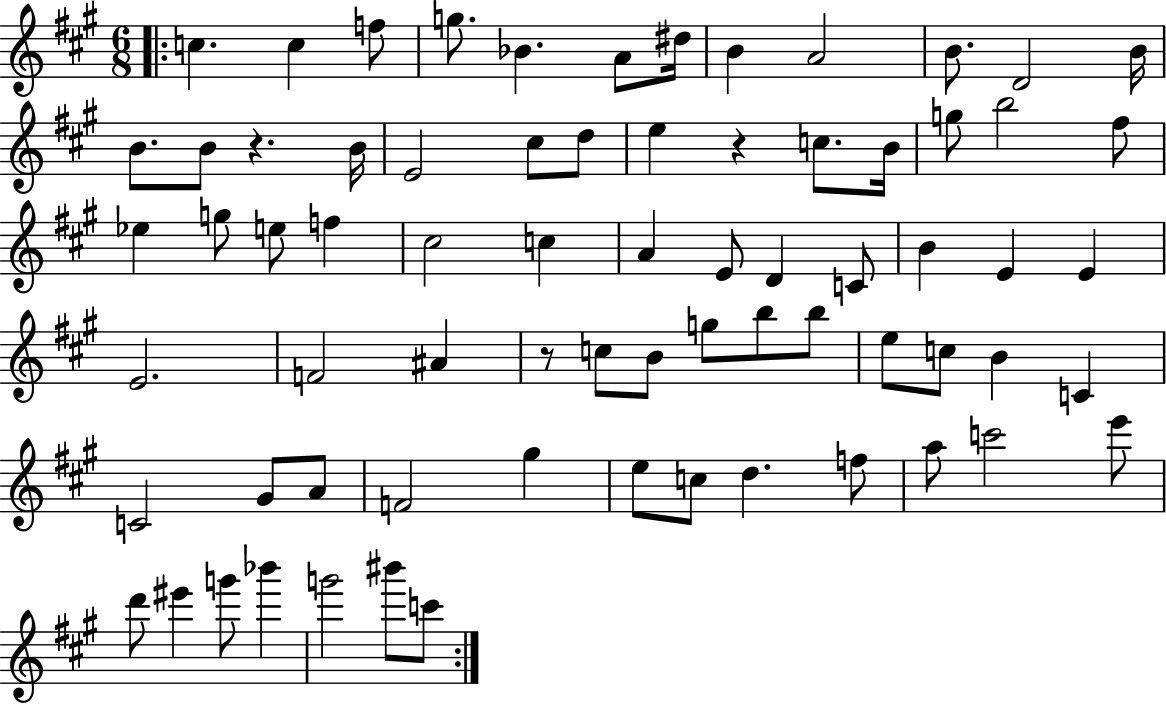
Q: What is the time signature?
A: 6/8